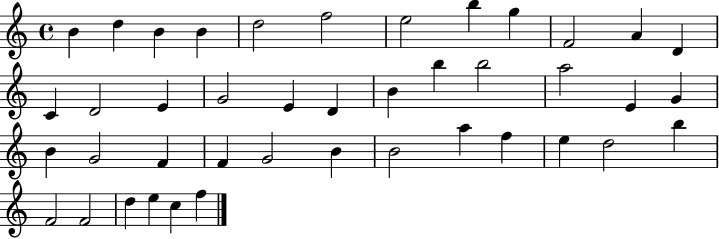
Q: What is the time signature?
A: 4/4